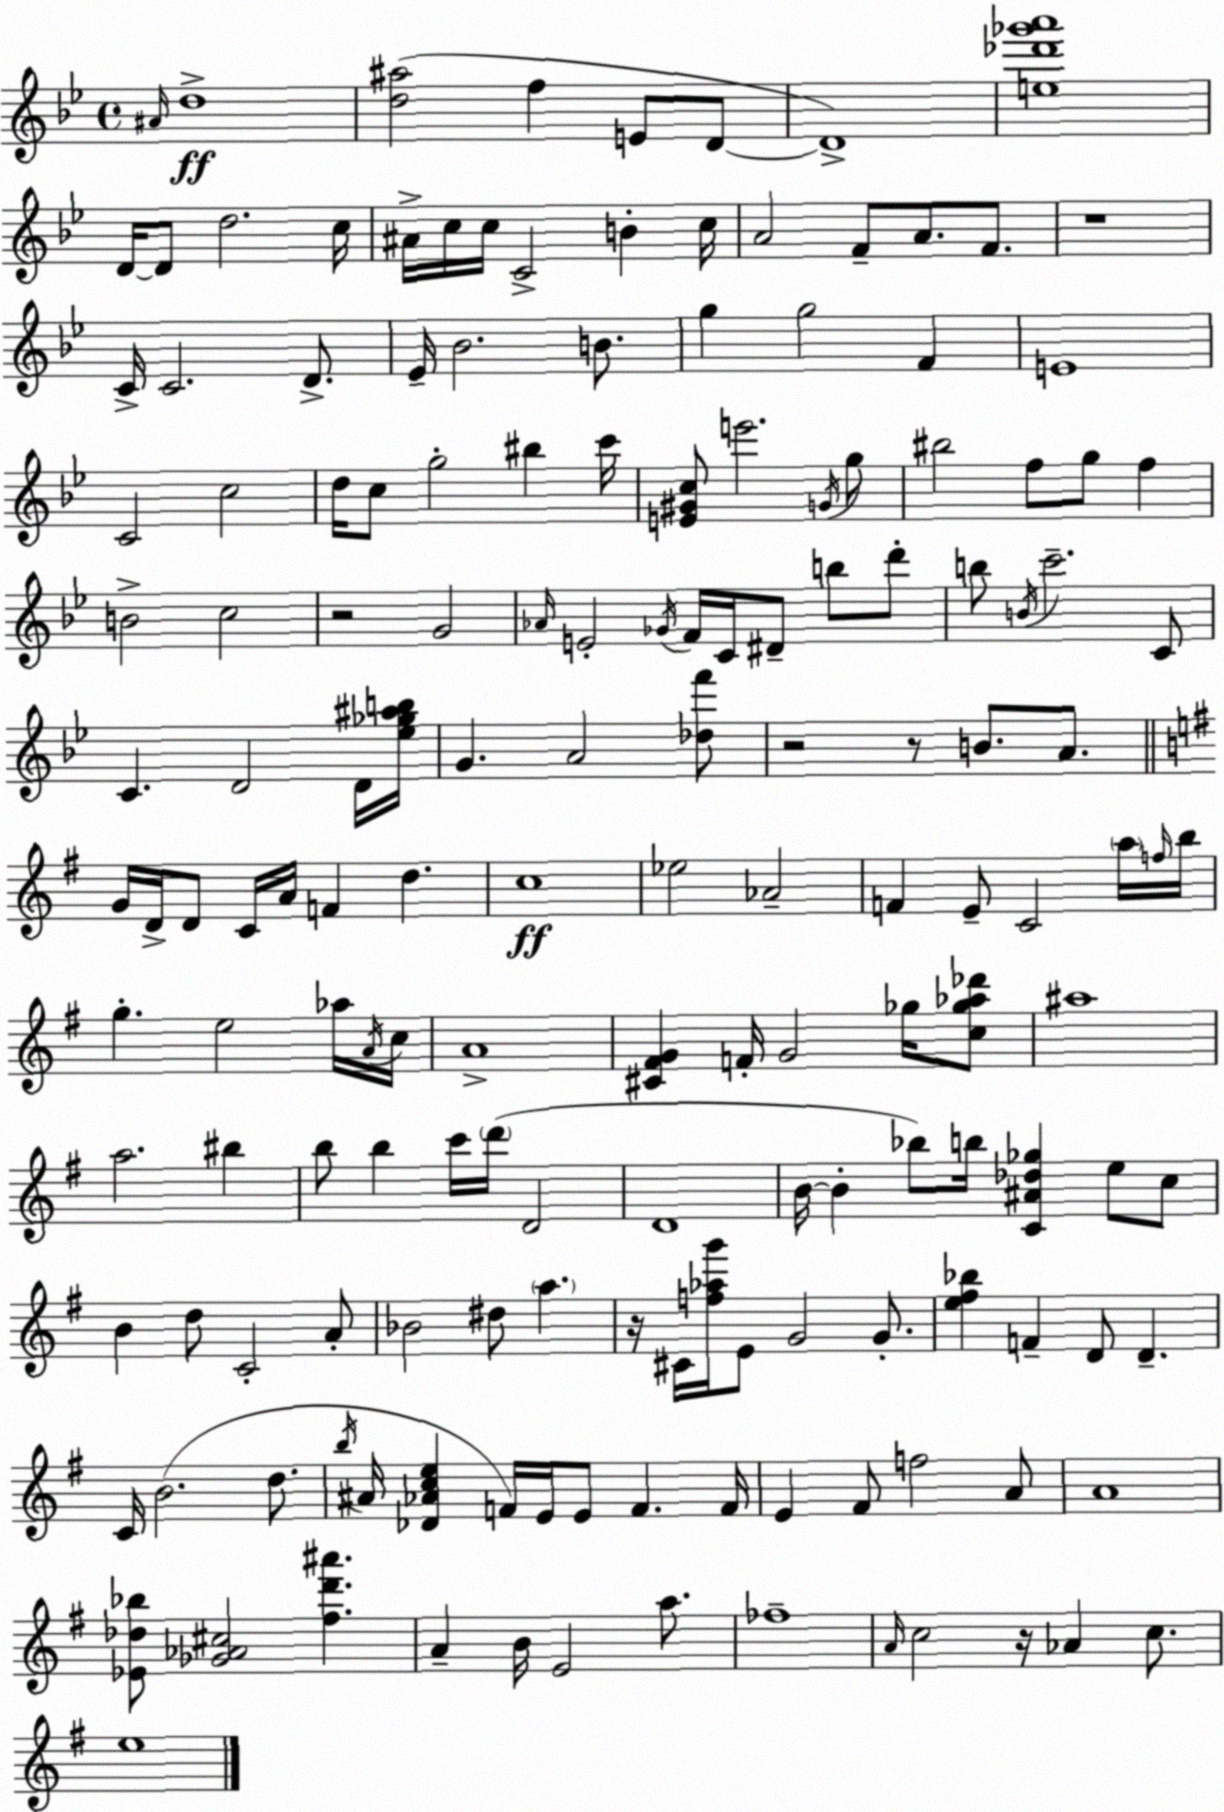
X:1
T:
M:C
L:1/8
K:Bb
{^A/2} !ff!!accent!d8 | ([d^a]4 f2 =E D- | !accent!D8) | [=e_d'_g'a']8 |
D/2- D d6 c/2 | !accent!^A/2 c/2 c/2 !accent!C4 .=B2 c/2 | A4 !tenuto!F A3/2 F3/2 | z8 |
!accent!C/2 C6 !accent!D3/2 | !tenuto!E/2 B6 =B3/2 | g2 g4 F2 | =E8 |
C4 c4 | d/2 c .g4 ^b2 c'/2 | [=E^Gc] =e'6 {/=G/2} =g | ^b4 f g f2 |
!accent!=B4 c4 | z4 G4 | {_A/2} .=E4 {/_G/2} F/2 C/2 !tenuto!^D =b .=d' | =b {/=B/2} !tenuto!c'6 C |
C3 D4 D/2 [e_g^a=b]/2 | G3 A4 [_df'] | z4 z =B3/2 A3/2 ||
K:G
G/2 !accent!D/2 D C/2 A/2 =F2 d3 | !ff!c8 | _e4 !tenuto!_A4 | =F2 !tenuto!E C4 a/2 {=f/2} b/2 |
.g3 e4 _a/2 {/=A/2} c/2 | !accent!A8 | [^CFG]2 .=F/2 G4 _g/2 [=c_g_a_d'] | ^a8 |
a6 ^b2 | b b2 c'/2 (d'/2 D4 | D8 | B/2- .B2 _b) =b/2 [C^A_d_g]2 e c |
B2 d .C4 .A | _B4 ^d a3 | z/2 ^C/2 [=f_ag']/2 E G4 .G3/2 | [ef_b]2 !tenuto!=F2 D !tenuto!D3 |
C/2 (B6 d3/2 | {/b/2} ^A/2 [_D_Ace]2 =F/2) E/2 E =F3 =F/2 | E2 F =f4 A | A8 |
[_E_d_b] [_G_A^c]4 [f=d'^a']3 | !tenuto!A2 B/2 E4 a3/2 | !tenuto!_f8 | {A/2} c4 z/2 _A2 c3/2 |
e8 |]